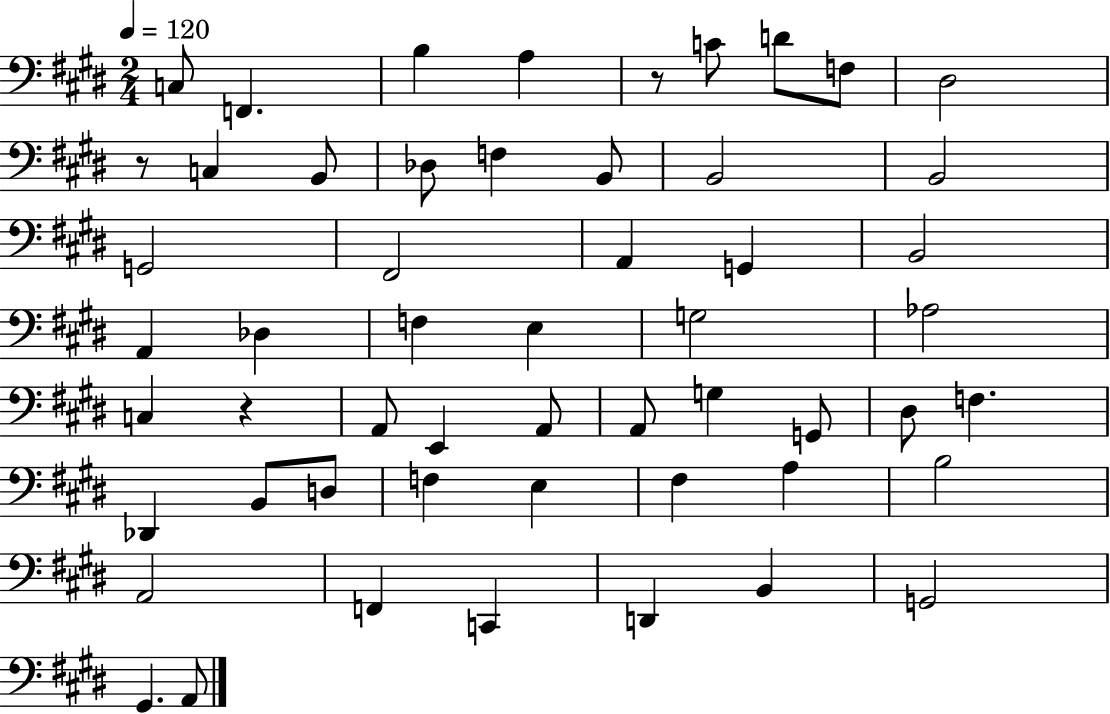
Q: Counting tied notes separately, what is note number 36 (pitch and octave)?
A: Db2